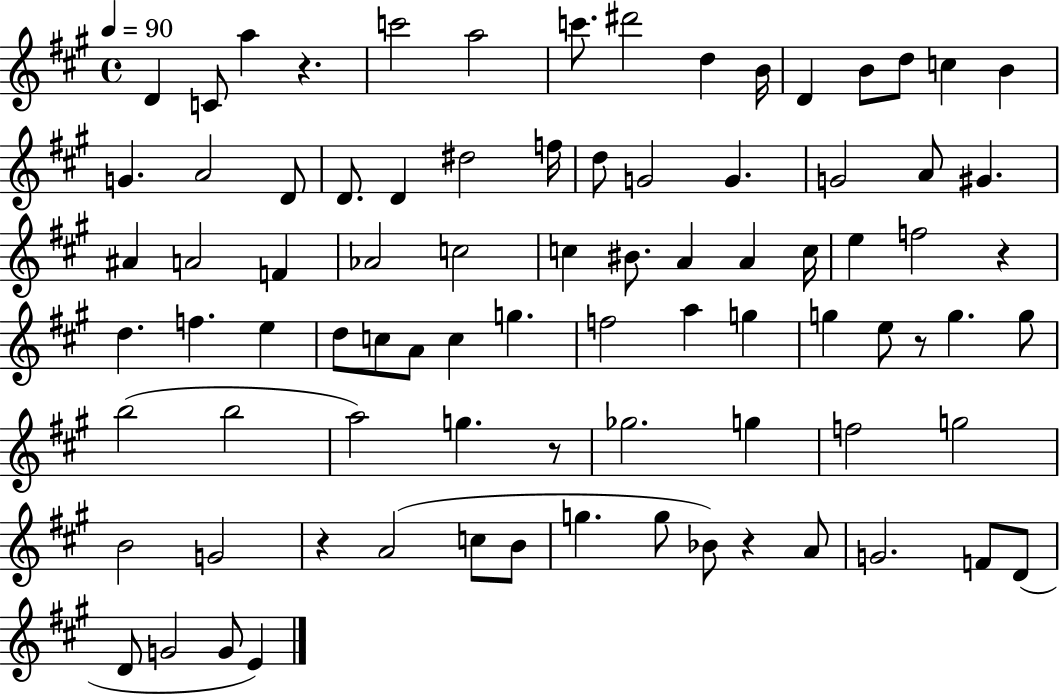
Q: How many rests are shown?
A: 6